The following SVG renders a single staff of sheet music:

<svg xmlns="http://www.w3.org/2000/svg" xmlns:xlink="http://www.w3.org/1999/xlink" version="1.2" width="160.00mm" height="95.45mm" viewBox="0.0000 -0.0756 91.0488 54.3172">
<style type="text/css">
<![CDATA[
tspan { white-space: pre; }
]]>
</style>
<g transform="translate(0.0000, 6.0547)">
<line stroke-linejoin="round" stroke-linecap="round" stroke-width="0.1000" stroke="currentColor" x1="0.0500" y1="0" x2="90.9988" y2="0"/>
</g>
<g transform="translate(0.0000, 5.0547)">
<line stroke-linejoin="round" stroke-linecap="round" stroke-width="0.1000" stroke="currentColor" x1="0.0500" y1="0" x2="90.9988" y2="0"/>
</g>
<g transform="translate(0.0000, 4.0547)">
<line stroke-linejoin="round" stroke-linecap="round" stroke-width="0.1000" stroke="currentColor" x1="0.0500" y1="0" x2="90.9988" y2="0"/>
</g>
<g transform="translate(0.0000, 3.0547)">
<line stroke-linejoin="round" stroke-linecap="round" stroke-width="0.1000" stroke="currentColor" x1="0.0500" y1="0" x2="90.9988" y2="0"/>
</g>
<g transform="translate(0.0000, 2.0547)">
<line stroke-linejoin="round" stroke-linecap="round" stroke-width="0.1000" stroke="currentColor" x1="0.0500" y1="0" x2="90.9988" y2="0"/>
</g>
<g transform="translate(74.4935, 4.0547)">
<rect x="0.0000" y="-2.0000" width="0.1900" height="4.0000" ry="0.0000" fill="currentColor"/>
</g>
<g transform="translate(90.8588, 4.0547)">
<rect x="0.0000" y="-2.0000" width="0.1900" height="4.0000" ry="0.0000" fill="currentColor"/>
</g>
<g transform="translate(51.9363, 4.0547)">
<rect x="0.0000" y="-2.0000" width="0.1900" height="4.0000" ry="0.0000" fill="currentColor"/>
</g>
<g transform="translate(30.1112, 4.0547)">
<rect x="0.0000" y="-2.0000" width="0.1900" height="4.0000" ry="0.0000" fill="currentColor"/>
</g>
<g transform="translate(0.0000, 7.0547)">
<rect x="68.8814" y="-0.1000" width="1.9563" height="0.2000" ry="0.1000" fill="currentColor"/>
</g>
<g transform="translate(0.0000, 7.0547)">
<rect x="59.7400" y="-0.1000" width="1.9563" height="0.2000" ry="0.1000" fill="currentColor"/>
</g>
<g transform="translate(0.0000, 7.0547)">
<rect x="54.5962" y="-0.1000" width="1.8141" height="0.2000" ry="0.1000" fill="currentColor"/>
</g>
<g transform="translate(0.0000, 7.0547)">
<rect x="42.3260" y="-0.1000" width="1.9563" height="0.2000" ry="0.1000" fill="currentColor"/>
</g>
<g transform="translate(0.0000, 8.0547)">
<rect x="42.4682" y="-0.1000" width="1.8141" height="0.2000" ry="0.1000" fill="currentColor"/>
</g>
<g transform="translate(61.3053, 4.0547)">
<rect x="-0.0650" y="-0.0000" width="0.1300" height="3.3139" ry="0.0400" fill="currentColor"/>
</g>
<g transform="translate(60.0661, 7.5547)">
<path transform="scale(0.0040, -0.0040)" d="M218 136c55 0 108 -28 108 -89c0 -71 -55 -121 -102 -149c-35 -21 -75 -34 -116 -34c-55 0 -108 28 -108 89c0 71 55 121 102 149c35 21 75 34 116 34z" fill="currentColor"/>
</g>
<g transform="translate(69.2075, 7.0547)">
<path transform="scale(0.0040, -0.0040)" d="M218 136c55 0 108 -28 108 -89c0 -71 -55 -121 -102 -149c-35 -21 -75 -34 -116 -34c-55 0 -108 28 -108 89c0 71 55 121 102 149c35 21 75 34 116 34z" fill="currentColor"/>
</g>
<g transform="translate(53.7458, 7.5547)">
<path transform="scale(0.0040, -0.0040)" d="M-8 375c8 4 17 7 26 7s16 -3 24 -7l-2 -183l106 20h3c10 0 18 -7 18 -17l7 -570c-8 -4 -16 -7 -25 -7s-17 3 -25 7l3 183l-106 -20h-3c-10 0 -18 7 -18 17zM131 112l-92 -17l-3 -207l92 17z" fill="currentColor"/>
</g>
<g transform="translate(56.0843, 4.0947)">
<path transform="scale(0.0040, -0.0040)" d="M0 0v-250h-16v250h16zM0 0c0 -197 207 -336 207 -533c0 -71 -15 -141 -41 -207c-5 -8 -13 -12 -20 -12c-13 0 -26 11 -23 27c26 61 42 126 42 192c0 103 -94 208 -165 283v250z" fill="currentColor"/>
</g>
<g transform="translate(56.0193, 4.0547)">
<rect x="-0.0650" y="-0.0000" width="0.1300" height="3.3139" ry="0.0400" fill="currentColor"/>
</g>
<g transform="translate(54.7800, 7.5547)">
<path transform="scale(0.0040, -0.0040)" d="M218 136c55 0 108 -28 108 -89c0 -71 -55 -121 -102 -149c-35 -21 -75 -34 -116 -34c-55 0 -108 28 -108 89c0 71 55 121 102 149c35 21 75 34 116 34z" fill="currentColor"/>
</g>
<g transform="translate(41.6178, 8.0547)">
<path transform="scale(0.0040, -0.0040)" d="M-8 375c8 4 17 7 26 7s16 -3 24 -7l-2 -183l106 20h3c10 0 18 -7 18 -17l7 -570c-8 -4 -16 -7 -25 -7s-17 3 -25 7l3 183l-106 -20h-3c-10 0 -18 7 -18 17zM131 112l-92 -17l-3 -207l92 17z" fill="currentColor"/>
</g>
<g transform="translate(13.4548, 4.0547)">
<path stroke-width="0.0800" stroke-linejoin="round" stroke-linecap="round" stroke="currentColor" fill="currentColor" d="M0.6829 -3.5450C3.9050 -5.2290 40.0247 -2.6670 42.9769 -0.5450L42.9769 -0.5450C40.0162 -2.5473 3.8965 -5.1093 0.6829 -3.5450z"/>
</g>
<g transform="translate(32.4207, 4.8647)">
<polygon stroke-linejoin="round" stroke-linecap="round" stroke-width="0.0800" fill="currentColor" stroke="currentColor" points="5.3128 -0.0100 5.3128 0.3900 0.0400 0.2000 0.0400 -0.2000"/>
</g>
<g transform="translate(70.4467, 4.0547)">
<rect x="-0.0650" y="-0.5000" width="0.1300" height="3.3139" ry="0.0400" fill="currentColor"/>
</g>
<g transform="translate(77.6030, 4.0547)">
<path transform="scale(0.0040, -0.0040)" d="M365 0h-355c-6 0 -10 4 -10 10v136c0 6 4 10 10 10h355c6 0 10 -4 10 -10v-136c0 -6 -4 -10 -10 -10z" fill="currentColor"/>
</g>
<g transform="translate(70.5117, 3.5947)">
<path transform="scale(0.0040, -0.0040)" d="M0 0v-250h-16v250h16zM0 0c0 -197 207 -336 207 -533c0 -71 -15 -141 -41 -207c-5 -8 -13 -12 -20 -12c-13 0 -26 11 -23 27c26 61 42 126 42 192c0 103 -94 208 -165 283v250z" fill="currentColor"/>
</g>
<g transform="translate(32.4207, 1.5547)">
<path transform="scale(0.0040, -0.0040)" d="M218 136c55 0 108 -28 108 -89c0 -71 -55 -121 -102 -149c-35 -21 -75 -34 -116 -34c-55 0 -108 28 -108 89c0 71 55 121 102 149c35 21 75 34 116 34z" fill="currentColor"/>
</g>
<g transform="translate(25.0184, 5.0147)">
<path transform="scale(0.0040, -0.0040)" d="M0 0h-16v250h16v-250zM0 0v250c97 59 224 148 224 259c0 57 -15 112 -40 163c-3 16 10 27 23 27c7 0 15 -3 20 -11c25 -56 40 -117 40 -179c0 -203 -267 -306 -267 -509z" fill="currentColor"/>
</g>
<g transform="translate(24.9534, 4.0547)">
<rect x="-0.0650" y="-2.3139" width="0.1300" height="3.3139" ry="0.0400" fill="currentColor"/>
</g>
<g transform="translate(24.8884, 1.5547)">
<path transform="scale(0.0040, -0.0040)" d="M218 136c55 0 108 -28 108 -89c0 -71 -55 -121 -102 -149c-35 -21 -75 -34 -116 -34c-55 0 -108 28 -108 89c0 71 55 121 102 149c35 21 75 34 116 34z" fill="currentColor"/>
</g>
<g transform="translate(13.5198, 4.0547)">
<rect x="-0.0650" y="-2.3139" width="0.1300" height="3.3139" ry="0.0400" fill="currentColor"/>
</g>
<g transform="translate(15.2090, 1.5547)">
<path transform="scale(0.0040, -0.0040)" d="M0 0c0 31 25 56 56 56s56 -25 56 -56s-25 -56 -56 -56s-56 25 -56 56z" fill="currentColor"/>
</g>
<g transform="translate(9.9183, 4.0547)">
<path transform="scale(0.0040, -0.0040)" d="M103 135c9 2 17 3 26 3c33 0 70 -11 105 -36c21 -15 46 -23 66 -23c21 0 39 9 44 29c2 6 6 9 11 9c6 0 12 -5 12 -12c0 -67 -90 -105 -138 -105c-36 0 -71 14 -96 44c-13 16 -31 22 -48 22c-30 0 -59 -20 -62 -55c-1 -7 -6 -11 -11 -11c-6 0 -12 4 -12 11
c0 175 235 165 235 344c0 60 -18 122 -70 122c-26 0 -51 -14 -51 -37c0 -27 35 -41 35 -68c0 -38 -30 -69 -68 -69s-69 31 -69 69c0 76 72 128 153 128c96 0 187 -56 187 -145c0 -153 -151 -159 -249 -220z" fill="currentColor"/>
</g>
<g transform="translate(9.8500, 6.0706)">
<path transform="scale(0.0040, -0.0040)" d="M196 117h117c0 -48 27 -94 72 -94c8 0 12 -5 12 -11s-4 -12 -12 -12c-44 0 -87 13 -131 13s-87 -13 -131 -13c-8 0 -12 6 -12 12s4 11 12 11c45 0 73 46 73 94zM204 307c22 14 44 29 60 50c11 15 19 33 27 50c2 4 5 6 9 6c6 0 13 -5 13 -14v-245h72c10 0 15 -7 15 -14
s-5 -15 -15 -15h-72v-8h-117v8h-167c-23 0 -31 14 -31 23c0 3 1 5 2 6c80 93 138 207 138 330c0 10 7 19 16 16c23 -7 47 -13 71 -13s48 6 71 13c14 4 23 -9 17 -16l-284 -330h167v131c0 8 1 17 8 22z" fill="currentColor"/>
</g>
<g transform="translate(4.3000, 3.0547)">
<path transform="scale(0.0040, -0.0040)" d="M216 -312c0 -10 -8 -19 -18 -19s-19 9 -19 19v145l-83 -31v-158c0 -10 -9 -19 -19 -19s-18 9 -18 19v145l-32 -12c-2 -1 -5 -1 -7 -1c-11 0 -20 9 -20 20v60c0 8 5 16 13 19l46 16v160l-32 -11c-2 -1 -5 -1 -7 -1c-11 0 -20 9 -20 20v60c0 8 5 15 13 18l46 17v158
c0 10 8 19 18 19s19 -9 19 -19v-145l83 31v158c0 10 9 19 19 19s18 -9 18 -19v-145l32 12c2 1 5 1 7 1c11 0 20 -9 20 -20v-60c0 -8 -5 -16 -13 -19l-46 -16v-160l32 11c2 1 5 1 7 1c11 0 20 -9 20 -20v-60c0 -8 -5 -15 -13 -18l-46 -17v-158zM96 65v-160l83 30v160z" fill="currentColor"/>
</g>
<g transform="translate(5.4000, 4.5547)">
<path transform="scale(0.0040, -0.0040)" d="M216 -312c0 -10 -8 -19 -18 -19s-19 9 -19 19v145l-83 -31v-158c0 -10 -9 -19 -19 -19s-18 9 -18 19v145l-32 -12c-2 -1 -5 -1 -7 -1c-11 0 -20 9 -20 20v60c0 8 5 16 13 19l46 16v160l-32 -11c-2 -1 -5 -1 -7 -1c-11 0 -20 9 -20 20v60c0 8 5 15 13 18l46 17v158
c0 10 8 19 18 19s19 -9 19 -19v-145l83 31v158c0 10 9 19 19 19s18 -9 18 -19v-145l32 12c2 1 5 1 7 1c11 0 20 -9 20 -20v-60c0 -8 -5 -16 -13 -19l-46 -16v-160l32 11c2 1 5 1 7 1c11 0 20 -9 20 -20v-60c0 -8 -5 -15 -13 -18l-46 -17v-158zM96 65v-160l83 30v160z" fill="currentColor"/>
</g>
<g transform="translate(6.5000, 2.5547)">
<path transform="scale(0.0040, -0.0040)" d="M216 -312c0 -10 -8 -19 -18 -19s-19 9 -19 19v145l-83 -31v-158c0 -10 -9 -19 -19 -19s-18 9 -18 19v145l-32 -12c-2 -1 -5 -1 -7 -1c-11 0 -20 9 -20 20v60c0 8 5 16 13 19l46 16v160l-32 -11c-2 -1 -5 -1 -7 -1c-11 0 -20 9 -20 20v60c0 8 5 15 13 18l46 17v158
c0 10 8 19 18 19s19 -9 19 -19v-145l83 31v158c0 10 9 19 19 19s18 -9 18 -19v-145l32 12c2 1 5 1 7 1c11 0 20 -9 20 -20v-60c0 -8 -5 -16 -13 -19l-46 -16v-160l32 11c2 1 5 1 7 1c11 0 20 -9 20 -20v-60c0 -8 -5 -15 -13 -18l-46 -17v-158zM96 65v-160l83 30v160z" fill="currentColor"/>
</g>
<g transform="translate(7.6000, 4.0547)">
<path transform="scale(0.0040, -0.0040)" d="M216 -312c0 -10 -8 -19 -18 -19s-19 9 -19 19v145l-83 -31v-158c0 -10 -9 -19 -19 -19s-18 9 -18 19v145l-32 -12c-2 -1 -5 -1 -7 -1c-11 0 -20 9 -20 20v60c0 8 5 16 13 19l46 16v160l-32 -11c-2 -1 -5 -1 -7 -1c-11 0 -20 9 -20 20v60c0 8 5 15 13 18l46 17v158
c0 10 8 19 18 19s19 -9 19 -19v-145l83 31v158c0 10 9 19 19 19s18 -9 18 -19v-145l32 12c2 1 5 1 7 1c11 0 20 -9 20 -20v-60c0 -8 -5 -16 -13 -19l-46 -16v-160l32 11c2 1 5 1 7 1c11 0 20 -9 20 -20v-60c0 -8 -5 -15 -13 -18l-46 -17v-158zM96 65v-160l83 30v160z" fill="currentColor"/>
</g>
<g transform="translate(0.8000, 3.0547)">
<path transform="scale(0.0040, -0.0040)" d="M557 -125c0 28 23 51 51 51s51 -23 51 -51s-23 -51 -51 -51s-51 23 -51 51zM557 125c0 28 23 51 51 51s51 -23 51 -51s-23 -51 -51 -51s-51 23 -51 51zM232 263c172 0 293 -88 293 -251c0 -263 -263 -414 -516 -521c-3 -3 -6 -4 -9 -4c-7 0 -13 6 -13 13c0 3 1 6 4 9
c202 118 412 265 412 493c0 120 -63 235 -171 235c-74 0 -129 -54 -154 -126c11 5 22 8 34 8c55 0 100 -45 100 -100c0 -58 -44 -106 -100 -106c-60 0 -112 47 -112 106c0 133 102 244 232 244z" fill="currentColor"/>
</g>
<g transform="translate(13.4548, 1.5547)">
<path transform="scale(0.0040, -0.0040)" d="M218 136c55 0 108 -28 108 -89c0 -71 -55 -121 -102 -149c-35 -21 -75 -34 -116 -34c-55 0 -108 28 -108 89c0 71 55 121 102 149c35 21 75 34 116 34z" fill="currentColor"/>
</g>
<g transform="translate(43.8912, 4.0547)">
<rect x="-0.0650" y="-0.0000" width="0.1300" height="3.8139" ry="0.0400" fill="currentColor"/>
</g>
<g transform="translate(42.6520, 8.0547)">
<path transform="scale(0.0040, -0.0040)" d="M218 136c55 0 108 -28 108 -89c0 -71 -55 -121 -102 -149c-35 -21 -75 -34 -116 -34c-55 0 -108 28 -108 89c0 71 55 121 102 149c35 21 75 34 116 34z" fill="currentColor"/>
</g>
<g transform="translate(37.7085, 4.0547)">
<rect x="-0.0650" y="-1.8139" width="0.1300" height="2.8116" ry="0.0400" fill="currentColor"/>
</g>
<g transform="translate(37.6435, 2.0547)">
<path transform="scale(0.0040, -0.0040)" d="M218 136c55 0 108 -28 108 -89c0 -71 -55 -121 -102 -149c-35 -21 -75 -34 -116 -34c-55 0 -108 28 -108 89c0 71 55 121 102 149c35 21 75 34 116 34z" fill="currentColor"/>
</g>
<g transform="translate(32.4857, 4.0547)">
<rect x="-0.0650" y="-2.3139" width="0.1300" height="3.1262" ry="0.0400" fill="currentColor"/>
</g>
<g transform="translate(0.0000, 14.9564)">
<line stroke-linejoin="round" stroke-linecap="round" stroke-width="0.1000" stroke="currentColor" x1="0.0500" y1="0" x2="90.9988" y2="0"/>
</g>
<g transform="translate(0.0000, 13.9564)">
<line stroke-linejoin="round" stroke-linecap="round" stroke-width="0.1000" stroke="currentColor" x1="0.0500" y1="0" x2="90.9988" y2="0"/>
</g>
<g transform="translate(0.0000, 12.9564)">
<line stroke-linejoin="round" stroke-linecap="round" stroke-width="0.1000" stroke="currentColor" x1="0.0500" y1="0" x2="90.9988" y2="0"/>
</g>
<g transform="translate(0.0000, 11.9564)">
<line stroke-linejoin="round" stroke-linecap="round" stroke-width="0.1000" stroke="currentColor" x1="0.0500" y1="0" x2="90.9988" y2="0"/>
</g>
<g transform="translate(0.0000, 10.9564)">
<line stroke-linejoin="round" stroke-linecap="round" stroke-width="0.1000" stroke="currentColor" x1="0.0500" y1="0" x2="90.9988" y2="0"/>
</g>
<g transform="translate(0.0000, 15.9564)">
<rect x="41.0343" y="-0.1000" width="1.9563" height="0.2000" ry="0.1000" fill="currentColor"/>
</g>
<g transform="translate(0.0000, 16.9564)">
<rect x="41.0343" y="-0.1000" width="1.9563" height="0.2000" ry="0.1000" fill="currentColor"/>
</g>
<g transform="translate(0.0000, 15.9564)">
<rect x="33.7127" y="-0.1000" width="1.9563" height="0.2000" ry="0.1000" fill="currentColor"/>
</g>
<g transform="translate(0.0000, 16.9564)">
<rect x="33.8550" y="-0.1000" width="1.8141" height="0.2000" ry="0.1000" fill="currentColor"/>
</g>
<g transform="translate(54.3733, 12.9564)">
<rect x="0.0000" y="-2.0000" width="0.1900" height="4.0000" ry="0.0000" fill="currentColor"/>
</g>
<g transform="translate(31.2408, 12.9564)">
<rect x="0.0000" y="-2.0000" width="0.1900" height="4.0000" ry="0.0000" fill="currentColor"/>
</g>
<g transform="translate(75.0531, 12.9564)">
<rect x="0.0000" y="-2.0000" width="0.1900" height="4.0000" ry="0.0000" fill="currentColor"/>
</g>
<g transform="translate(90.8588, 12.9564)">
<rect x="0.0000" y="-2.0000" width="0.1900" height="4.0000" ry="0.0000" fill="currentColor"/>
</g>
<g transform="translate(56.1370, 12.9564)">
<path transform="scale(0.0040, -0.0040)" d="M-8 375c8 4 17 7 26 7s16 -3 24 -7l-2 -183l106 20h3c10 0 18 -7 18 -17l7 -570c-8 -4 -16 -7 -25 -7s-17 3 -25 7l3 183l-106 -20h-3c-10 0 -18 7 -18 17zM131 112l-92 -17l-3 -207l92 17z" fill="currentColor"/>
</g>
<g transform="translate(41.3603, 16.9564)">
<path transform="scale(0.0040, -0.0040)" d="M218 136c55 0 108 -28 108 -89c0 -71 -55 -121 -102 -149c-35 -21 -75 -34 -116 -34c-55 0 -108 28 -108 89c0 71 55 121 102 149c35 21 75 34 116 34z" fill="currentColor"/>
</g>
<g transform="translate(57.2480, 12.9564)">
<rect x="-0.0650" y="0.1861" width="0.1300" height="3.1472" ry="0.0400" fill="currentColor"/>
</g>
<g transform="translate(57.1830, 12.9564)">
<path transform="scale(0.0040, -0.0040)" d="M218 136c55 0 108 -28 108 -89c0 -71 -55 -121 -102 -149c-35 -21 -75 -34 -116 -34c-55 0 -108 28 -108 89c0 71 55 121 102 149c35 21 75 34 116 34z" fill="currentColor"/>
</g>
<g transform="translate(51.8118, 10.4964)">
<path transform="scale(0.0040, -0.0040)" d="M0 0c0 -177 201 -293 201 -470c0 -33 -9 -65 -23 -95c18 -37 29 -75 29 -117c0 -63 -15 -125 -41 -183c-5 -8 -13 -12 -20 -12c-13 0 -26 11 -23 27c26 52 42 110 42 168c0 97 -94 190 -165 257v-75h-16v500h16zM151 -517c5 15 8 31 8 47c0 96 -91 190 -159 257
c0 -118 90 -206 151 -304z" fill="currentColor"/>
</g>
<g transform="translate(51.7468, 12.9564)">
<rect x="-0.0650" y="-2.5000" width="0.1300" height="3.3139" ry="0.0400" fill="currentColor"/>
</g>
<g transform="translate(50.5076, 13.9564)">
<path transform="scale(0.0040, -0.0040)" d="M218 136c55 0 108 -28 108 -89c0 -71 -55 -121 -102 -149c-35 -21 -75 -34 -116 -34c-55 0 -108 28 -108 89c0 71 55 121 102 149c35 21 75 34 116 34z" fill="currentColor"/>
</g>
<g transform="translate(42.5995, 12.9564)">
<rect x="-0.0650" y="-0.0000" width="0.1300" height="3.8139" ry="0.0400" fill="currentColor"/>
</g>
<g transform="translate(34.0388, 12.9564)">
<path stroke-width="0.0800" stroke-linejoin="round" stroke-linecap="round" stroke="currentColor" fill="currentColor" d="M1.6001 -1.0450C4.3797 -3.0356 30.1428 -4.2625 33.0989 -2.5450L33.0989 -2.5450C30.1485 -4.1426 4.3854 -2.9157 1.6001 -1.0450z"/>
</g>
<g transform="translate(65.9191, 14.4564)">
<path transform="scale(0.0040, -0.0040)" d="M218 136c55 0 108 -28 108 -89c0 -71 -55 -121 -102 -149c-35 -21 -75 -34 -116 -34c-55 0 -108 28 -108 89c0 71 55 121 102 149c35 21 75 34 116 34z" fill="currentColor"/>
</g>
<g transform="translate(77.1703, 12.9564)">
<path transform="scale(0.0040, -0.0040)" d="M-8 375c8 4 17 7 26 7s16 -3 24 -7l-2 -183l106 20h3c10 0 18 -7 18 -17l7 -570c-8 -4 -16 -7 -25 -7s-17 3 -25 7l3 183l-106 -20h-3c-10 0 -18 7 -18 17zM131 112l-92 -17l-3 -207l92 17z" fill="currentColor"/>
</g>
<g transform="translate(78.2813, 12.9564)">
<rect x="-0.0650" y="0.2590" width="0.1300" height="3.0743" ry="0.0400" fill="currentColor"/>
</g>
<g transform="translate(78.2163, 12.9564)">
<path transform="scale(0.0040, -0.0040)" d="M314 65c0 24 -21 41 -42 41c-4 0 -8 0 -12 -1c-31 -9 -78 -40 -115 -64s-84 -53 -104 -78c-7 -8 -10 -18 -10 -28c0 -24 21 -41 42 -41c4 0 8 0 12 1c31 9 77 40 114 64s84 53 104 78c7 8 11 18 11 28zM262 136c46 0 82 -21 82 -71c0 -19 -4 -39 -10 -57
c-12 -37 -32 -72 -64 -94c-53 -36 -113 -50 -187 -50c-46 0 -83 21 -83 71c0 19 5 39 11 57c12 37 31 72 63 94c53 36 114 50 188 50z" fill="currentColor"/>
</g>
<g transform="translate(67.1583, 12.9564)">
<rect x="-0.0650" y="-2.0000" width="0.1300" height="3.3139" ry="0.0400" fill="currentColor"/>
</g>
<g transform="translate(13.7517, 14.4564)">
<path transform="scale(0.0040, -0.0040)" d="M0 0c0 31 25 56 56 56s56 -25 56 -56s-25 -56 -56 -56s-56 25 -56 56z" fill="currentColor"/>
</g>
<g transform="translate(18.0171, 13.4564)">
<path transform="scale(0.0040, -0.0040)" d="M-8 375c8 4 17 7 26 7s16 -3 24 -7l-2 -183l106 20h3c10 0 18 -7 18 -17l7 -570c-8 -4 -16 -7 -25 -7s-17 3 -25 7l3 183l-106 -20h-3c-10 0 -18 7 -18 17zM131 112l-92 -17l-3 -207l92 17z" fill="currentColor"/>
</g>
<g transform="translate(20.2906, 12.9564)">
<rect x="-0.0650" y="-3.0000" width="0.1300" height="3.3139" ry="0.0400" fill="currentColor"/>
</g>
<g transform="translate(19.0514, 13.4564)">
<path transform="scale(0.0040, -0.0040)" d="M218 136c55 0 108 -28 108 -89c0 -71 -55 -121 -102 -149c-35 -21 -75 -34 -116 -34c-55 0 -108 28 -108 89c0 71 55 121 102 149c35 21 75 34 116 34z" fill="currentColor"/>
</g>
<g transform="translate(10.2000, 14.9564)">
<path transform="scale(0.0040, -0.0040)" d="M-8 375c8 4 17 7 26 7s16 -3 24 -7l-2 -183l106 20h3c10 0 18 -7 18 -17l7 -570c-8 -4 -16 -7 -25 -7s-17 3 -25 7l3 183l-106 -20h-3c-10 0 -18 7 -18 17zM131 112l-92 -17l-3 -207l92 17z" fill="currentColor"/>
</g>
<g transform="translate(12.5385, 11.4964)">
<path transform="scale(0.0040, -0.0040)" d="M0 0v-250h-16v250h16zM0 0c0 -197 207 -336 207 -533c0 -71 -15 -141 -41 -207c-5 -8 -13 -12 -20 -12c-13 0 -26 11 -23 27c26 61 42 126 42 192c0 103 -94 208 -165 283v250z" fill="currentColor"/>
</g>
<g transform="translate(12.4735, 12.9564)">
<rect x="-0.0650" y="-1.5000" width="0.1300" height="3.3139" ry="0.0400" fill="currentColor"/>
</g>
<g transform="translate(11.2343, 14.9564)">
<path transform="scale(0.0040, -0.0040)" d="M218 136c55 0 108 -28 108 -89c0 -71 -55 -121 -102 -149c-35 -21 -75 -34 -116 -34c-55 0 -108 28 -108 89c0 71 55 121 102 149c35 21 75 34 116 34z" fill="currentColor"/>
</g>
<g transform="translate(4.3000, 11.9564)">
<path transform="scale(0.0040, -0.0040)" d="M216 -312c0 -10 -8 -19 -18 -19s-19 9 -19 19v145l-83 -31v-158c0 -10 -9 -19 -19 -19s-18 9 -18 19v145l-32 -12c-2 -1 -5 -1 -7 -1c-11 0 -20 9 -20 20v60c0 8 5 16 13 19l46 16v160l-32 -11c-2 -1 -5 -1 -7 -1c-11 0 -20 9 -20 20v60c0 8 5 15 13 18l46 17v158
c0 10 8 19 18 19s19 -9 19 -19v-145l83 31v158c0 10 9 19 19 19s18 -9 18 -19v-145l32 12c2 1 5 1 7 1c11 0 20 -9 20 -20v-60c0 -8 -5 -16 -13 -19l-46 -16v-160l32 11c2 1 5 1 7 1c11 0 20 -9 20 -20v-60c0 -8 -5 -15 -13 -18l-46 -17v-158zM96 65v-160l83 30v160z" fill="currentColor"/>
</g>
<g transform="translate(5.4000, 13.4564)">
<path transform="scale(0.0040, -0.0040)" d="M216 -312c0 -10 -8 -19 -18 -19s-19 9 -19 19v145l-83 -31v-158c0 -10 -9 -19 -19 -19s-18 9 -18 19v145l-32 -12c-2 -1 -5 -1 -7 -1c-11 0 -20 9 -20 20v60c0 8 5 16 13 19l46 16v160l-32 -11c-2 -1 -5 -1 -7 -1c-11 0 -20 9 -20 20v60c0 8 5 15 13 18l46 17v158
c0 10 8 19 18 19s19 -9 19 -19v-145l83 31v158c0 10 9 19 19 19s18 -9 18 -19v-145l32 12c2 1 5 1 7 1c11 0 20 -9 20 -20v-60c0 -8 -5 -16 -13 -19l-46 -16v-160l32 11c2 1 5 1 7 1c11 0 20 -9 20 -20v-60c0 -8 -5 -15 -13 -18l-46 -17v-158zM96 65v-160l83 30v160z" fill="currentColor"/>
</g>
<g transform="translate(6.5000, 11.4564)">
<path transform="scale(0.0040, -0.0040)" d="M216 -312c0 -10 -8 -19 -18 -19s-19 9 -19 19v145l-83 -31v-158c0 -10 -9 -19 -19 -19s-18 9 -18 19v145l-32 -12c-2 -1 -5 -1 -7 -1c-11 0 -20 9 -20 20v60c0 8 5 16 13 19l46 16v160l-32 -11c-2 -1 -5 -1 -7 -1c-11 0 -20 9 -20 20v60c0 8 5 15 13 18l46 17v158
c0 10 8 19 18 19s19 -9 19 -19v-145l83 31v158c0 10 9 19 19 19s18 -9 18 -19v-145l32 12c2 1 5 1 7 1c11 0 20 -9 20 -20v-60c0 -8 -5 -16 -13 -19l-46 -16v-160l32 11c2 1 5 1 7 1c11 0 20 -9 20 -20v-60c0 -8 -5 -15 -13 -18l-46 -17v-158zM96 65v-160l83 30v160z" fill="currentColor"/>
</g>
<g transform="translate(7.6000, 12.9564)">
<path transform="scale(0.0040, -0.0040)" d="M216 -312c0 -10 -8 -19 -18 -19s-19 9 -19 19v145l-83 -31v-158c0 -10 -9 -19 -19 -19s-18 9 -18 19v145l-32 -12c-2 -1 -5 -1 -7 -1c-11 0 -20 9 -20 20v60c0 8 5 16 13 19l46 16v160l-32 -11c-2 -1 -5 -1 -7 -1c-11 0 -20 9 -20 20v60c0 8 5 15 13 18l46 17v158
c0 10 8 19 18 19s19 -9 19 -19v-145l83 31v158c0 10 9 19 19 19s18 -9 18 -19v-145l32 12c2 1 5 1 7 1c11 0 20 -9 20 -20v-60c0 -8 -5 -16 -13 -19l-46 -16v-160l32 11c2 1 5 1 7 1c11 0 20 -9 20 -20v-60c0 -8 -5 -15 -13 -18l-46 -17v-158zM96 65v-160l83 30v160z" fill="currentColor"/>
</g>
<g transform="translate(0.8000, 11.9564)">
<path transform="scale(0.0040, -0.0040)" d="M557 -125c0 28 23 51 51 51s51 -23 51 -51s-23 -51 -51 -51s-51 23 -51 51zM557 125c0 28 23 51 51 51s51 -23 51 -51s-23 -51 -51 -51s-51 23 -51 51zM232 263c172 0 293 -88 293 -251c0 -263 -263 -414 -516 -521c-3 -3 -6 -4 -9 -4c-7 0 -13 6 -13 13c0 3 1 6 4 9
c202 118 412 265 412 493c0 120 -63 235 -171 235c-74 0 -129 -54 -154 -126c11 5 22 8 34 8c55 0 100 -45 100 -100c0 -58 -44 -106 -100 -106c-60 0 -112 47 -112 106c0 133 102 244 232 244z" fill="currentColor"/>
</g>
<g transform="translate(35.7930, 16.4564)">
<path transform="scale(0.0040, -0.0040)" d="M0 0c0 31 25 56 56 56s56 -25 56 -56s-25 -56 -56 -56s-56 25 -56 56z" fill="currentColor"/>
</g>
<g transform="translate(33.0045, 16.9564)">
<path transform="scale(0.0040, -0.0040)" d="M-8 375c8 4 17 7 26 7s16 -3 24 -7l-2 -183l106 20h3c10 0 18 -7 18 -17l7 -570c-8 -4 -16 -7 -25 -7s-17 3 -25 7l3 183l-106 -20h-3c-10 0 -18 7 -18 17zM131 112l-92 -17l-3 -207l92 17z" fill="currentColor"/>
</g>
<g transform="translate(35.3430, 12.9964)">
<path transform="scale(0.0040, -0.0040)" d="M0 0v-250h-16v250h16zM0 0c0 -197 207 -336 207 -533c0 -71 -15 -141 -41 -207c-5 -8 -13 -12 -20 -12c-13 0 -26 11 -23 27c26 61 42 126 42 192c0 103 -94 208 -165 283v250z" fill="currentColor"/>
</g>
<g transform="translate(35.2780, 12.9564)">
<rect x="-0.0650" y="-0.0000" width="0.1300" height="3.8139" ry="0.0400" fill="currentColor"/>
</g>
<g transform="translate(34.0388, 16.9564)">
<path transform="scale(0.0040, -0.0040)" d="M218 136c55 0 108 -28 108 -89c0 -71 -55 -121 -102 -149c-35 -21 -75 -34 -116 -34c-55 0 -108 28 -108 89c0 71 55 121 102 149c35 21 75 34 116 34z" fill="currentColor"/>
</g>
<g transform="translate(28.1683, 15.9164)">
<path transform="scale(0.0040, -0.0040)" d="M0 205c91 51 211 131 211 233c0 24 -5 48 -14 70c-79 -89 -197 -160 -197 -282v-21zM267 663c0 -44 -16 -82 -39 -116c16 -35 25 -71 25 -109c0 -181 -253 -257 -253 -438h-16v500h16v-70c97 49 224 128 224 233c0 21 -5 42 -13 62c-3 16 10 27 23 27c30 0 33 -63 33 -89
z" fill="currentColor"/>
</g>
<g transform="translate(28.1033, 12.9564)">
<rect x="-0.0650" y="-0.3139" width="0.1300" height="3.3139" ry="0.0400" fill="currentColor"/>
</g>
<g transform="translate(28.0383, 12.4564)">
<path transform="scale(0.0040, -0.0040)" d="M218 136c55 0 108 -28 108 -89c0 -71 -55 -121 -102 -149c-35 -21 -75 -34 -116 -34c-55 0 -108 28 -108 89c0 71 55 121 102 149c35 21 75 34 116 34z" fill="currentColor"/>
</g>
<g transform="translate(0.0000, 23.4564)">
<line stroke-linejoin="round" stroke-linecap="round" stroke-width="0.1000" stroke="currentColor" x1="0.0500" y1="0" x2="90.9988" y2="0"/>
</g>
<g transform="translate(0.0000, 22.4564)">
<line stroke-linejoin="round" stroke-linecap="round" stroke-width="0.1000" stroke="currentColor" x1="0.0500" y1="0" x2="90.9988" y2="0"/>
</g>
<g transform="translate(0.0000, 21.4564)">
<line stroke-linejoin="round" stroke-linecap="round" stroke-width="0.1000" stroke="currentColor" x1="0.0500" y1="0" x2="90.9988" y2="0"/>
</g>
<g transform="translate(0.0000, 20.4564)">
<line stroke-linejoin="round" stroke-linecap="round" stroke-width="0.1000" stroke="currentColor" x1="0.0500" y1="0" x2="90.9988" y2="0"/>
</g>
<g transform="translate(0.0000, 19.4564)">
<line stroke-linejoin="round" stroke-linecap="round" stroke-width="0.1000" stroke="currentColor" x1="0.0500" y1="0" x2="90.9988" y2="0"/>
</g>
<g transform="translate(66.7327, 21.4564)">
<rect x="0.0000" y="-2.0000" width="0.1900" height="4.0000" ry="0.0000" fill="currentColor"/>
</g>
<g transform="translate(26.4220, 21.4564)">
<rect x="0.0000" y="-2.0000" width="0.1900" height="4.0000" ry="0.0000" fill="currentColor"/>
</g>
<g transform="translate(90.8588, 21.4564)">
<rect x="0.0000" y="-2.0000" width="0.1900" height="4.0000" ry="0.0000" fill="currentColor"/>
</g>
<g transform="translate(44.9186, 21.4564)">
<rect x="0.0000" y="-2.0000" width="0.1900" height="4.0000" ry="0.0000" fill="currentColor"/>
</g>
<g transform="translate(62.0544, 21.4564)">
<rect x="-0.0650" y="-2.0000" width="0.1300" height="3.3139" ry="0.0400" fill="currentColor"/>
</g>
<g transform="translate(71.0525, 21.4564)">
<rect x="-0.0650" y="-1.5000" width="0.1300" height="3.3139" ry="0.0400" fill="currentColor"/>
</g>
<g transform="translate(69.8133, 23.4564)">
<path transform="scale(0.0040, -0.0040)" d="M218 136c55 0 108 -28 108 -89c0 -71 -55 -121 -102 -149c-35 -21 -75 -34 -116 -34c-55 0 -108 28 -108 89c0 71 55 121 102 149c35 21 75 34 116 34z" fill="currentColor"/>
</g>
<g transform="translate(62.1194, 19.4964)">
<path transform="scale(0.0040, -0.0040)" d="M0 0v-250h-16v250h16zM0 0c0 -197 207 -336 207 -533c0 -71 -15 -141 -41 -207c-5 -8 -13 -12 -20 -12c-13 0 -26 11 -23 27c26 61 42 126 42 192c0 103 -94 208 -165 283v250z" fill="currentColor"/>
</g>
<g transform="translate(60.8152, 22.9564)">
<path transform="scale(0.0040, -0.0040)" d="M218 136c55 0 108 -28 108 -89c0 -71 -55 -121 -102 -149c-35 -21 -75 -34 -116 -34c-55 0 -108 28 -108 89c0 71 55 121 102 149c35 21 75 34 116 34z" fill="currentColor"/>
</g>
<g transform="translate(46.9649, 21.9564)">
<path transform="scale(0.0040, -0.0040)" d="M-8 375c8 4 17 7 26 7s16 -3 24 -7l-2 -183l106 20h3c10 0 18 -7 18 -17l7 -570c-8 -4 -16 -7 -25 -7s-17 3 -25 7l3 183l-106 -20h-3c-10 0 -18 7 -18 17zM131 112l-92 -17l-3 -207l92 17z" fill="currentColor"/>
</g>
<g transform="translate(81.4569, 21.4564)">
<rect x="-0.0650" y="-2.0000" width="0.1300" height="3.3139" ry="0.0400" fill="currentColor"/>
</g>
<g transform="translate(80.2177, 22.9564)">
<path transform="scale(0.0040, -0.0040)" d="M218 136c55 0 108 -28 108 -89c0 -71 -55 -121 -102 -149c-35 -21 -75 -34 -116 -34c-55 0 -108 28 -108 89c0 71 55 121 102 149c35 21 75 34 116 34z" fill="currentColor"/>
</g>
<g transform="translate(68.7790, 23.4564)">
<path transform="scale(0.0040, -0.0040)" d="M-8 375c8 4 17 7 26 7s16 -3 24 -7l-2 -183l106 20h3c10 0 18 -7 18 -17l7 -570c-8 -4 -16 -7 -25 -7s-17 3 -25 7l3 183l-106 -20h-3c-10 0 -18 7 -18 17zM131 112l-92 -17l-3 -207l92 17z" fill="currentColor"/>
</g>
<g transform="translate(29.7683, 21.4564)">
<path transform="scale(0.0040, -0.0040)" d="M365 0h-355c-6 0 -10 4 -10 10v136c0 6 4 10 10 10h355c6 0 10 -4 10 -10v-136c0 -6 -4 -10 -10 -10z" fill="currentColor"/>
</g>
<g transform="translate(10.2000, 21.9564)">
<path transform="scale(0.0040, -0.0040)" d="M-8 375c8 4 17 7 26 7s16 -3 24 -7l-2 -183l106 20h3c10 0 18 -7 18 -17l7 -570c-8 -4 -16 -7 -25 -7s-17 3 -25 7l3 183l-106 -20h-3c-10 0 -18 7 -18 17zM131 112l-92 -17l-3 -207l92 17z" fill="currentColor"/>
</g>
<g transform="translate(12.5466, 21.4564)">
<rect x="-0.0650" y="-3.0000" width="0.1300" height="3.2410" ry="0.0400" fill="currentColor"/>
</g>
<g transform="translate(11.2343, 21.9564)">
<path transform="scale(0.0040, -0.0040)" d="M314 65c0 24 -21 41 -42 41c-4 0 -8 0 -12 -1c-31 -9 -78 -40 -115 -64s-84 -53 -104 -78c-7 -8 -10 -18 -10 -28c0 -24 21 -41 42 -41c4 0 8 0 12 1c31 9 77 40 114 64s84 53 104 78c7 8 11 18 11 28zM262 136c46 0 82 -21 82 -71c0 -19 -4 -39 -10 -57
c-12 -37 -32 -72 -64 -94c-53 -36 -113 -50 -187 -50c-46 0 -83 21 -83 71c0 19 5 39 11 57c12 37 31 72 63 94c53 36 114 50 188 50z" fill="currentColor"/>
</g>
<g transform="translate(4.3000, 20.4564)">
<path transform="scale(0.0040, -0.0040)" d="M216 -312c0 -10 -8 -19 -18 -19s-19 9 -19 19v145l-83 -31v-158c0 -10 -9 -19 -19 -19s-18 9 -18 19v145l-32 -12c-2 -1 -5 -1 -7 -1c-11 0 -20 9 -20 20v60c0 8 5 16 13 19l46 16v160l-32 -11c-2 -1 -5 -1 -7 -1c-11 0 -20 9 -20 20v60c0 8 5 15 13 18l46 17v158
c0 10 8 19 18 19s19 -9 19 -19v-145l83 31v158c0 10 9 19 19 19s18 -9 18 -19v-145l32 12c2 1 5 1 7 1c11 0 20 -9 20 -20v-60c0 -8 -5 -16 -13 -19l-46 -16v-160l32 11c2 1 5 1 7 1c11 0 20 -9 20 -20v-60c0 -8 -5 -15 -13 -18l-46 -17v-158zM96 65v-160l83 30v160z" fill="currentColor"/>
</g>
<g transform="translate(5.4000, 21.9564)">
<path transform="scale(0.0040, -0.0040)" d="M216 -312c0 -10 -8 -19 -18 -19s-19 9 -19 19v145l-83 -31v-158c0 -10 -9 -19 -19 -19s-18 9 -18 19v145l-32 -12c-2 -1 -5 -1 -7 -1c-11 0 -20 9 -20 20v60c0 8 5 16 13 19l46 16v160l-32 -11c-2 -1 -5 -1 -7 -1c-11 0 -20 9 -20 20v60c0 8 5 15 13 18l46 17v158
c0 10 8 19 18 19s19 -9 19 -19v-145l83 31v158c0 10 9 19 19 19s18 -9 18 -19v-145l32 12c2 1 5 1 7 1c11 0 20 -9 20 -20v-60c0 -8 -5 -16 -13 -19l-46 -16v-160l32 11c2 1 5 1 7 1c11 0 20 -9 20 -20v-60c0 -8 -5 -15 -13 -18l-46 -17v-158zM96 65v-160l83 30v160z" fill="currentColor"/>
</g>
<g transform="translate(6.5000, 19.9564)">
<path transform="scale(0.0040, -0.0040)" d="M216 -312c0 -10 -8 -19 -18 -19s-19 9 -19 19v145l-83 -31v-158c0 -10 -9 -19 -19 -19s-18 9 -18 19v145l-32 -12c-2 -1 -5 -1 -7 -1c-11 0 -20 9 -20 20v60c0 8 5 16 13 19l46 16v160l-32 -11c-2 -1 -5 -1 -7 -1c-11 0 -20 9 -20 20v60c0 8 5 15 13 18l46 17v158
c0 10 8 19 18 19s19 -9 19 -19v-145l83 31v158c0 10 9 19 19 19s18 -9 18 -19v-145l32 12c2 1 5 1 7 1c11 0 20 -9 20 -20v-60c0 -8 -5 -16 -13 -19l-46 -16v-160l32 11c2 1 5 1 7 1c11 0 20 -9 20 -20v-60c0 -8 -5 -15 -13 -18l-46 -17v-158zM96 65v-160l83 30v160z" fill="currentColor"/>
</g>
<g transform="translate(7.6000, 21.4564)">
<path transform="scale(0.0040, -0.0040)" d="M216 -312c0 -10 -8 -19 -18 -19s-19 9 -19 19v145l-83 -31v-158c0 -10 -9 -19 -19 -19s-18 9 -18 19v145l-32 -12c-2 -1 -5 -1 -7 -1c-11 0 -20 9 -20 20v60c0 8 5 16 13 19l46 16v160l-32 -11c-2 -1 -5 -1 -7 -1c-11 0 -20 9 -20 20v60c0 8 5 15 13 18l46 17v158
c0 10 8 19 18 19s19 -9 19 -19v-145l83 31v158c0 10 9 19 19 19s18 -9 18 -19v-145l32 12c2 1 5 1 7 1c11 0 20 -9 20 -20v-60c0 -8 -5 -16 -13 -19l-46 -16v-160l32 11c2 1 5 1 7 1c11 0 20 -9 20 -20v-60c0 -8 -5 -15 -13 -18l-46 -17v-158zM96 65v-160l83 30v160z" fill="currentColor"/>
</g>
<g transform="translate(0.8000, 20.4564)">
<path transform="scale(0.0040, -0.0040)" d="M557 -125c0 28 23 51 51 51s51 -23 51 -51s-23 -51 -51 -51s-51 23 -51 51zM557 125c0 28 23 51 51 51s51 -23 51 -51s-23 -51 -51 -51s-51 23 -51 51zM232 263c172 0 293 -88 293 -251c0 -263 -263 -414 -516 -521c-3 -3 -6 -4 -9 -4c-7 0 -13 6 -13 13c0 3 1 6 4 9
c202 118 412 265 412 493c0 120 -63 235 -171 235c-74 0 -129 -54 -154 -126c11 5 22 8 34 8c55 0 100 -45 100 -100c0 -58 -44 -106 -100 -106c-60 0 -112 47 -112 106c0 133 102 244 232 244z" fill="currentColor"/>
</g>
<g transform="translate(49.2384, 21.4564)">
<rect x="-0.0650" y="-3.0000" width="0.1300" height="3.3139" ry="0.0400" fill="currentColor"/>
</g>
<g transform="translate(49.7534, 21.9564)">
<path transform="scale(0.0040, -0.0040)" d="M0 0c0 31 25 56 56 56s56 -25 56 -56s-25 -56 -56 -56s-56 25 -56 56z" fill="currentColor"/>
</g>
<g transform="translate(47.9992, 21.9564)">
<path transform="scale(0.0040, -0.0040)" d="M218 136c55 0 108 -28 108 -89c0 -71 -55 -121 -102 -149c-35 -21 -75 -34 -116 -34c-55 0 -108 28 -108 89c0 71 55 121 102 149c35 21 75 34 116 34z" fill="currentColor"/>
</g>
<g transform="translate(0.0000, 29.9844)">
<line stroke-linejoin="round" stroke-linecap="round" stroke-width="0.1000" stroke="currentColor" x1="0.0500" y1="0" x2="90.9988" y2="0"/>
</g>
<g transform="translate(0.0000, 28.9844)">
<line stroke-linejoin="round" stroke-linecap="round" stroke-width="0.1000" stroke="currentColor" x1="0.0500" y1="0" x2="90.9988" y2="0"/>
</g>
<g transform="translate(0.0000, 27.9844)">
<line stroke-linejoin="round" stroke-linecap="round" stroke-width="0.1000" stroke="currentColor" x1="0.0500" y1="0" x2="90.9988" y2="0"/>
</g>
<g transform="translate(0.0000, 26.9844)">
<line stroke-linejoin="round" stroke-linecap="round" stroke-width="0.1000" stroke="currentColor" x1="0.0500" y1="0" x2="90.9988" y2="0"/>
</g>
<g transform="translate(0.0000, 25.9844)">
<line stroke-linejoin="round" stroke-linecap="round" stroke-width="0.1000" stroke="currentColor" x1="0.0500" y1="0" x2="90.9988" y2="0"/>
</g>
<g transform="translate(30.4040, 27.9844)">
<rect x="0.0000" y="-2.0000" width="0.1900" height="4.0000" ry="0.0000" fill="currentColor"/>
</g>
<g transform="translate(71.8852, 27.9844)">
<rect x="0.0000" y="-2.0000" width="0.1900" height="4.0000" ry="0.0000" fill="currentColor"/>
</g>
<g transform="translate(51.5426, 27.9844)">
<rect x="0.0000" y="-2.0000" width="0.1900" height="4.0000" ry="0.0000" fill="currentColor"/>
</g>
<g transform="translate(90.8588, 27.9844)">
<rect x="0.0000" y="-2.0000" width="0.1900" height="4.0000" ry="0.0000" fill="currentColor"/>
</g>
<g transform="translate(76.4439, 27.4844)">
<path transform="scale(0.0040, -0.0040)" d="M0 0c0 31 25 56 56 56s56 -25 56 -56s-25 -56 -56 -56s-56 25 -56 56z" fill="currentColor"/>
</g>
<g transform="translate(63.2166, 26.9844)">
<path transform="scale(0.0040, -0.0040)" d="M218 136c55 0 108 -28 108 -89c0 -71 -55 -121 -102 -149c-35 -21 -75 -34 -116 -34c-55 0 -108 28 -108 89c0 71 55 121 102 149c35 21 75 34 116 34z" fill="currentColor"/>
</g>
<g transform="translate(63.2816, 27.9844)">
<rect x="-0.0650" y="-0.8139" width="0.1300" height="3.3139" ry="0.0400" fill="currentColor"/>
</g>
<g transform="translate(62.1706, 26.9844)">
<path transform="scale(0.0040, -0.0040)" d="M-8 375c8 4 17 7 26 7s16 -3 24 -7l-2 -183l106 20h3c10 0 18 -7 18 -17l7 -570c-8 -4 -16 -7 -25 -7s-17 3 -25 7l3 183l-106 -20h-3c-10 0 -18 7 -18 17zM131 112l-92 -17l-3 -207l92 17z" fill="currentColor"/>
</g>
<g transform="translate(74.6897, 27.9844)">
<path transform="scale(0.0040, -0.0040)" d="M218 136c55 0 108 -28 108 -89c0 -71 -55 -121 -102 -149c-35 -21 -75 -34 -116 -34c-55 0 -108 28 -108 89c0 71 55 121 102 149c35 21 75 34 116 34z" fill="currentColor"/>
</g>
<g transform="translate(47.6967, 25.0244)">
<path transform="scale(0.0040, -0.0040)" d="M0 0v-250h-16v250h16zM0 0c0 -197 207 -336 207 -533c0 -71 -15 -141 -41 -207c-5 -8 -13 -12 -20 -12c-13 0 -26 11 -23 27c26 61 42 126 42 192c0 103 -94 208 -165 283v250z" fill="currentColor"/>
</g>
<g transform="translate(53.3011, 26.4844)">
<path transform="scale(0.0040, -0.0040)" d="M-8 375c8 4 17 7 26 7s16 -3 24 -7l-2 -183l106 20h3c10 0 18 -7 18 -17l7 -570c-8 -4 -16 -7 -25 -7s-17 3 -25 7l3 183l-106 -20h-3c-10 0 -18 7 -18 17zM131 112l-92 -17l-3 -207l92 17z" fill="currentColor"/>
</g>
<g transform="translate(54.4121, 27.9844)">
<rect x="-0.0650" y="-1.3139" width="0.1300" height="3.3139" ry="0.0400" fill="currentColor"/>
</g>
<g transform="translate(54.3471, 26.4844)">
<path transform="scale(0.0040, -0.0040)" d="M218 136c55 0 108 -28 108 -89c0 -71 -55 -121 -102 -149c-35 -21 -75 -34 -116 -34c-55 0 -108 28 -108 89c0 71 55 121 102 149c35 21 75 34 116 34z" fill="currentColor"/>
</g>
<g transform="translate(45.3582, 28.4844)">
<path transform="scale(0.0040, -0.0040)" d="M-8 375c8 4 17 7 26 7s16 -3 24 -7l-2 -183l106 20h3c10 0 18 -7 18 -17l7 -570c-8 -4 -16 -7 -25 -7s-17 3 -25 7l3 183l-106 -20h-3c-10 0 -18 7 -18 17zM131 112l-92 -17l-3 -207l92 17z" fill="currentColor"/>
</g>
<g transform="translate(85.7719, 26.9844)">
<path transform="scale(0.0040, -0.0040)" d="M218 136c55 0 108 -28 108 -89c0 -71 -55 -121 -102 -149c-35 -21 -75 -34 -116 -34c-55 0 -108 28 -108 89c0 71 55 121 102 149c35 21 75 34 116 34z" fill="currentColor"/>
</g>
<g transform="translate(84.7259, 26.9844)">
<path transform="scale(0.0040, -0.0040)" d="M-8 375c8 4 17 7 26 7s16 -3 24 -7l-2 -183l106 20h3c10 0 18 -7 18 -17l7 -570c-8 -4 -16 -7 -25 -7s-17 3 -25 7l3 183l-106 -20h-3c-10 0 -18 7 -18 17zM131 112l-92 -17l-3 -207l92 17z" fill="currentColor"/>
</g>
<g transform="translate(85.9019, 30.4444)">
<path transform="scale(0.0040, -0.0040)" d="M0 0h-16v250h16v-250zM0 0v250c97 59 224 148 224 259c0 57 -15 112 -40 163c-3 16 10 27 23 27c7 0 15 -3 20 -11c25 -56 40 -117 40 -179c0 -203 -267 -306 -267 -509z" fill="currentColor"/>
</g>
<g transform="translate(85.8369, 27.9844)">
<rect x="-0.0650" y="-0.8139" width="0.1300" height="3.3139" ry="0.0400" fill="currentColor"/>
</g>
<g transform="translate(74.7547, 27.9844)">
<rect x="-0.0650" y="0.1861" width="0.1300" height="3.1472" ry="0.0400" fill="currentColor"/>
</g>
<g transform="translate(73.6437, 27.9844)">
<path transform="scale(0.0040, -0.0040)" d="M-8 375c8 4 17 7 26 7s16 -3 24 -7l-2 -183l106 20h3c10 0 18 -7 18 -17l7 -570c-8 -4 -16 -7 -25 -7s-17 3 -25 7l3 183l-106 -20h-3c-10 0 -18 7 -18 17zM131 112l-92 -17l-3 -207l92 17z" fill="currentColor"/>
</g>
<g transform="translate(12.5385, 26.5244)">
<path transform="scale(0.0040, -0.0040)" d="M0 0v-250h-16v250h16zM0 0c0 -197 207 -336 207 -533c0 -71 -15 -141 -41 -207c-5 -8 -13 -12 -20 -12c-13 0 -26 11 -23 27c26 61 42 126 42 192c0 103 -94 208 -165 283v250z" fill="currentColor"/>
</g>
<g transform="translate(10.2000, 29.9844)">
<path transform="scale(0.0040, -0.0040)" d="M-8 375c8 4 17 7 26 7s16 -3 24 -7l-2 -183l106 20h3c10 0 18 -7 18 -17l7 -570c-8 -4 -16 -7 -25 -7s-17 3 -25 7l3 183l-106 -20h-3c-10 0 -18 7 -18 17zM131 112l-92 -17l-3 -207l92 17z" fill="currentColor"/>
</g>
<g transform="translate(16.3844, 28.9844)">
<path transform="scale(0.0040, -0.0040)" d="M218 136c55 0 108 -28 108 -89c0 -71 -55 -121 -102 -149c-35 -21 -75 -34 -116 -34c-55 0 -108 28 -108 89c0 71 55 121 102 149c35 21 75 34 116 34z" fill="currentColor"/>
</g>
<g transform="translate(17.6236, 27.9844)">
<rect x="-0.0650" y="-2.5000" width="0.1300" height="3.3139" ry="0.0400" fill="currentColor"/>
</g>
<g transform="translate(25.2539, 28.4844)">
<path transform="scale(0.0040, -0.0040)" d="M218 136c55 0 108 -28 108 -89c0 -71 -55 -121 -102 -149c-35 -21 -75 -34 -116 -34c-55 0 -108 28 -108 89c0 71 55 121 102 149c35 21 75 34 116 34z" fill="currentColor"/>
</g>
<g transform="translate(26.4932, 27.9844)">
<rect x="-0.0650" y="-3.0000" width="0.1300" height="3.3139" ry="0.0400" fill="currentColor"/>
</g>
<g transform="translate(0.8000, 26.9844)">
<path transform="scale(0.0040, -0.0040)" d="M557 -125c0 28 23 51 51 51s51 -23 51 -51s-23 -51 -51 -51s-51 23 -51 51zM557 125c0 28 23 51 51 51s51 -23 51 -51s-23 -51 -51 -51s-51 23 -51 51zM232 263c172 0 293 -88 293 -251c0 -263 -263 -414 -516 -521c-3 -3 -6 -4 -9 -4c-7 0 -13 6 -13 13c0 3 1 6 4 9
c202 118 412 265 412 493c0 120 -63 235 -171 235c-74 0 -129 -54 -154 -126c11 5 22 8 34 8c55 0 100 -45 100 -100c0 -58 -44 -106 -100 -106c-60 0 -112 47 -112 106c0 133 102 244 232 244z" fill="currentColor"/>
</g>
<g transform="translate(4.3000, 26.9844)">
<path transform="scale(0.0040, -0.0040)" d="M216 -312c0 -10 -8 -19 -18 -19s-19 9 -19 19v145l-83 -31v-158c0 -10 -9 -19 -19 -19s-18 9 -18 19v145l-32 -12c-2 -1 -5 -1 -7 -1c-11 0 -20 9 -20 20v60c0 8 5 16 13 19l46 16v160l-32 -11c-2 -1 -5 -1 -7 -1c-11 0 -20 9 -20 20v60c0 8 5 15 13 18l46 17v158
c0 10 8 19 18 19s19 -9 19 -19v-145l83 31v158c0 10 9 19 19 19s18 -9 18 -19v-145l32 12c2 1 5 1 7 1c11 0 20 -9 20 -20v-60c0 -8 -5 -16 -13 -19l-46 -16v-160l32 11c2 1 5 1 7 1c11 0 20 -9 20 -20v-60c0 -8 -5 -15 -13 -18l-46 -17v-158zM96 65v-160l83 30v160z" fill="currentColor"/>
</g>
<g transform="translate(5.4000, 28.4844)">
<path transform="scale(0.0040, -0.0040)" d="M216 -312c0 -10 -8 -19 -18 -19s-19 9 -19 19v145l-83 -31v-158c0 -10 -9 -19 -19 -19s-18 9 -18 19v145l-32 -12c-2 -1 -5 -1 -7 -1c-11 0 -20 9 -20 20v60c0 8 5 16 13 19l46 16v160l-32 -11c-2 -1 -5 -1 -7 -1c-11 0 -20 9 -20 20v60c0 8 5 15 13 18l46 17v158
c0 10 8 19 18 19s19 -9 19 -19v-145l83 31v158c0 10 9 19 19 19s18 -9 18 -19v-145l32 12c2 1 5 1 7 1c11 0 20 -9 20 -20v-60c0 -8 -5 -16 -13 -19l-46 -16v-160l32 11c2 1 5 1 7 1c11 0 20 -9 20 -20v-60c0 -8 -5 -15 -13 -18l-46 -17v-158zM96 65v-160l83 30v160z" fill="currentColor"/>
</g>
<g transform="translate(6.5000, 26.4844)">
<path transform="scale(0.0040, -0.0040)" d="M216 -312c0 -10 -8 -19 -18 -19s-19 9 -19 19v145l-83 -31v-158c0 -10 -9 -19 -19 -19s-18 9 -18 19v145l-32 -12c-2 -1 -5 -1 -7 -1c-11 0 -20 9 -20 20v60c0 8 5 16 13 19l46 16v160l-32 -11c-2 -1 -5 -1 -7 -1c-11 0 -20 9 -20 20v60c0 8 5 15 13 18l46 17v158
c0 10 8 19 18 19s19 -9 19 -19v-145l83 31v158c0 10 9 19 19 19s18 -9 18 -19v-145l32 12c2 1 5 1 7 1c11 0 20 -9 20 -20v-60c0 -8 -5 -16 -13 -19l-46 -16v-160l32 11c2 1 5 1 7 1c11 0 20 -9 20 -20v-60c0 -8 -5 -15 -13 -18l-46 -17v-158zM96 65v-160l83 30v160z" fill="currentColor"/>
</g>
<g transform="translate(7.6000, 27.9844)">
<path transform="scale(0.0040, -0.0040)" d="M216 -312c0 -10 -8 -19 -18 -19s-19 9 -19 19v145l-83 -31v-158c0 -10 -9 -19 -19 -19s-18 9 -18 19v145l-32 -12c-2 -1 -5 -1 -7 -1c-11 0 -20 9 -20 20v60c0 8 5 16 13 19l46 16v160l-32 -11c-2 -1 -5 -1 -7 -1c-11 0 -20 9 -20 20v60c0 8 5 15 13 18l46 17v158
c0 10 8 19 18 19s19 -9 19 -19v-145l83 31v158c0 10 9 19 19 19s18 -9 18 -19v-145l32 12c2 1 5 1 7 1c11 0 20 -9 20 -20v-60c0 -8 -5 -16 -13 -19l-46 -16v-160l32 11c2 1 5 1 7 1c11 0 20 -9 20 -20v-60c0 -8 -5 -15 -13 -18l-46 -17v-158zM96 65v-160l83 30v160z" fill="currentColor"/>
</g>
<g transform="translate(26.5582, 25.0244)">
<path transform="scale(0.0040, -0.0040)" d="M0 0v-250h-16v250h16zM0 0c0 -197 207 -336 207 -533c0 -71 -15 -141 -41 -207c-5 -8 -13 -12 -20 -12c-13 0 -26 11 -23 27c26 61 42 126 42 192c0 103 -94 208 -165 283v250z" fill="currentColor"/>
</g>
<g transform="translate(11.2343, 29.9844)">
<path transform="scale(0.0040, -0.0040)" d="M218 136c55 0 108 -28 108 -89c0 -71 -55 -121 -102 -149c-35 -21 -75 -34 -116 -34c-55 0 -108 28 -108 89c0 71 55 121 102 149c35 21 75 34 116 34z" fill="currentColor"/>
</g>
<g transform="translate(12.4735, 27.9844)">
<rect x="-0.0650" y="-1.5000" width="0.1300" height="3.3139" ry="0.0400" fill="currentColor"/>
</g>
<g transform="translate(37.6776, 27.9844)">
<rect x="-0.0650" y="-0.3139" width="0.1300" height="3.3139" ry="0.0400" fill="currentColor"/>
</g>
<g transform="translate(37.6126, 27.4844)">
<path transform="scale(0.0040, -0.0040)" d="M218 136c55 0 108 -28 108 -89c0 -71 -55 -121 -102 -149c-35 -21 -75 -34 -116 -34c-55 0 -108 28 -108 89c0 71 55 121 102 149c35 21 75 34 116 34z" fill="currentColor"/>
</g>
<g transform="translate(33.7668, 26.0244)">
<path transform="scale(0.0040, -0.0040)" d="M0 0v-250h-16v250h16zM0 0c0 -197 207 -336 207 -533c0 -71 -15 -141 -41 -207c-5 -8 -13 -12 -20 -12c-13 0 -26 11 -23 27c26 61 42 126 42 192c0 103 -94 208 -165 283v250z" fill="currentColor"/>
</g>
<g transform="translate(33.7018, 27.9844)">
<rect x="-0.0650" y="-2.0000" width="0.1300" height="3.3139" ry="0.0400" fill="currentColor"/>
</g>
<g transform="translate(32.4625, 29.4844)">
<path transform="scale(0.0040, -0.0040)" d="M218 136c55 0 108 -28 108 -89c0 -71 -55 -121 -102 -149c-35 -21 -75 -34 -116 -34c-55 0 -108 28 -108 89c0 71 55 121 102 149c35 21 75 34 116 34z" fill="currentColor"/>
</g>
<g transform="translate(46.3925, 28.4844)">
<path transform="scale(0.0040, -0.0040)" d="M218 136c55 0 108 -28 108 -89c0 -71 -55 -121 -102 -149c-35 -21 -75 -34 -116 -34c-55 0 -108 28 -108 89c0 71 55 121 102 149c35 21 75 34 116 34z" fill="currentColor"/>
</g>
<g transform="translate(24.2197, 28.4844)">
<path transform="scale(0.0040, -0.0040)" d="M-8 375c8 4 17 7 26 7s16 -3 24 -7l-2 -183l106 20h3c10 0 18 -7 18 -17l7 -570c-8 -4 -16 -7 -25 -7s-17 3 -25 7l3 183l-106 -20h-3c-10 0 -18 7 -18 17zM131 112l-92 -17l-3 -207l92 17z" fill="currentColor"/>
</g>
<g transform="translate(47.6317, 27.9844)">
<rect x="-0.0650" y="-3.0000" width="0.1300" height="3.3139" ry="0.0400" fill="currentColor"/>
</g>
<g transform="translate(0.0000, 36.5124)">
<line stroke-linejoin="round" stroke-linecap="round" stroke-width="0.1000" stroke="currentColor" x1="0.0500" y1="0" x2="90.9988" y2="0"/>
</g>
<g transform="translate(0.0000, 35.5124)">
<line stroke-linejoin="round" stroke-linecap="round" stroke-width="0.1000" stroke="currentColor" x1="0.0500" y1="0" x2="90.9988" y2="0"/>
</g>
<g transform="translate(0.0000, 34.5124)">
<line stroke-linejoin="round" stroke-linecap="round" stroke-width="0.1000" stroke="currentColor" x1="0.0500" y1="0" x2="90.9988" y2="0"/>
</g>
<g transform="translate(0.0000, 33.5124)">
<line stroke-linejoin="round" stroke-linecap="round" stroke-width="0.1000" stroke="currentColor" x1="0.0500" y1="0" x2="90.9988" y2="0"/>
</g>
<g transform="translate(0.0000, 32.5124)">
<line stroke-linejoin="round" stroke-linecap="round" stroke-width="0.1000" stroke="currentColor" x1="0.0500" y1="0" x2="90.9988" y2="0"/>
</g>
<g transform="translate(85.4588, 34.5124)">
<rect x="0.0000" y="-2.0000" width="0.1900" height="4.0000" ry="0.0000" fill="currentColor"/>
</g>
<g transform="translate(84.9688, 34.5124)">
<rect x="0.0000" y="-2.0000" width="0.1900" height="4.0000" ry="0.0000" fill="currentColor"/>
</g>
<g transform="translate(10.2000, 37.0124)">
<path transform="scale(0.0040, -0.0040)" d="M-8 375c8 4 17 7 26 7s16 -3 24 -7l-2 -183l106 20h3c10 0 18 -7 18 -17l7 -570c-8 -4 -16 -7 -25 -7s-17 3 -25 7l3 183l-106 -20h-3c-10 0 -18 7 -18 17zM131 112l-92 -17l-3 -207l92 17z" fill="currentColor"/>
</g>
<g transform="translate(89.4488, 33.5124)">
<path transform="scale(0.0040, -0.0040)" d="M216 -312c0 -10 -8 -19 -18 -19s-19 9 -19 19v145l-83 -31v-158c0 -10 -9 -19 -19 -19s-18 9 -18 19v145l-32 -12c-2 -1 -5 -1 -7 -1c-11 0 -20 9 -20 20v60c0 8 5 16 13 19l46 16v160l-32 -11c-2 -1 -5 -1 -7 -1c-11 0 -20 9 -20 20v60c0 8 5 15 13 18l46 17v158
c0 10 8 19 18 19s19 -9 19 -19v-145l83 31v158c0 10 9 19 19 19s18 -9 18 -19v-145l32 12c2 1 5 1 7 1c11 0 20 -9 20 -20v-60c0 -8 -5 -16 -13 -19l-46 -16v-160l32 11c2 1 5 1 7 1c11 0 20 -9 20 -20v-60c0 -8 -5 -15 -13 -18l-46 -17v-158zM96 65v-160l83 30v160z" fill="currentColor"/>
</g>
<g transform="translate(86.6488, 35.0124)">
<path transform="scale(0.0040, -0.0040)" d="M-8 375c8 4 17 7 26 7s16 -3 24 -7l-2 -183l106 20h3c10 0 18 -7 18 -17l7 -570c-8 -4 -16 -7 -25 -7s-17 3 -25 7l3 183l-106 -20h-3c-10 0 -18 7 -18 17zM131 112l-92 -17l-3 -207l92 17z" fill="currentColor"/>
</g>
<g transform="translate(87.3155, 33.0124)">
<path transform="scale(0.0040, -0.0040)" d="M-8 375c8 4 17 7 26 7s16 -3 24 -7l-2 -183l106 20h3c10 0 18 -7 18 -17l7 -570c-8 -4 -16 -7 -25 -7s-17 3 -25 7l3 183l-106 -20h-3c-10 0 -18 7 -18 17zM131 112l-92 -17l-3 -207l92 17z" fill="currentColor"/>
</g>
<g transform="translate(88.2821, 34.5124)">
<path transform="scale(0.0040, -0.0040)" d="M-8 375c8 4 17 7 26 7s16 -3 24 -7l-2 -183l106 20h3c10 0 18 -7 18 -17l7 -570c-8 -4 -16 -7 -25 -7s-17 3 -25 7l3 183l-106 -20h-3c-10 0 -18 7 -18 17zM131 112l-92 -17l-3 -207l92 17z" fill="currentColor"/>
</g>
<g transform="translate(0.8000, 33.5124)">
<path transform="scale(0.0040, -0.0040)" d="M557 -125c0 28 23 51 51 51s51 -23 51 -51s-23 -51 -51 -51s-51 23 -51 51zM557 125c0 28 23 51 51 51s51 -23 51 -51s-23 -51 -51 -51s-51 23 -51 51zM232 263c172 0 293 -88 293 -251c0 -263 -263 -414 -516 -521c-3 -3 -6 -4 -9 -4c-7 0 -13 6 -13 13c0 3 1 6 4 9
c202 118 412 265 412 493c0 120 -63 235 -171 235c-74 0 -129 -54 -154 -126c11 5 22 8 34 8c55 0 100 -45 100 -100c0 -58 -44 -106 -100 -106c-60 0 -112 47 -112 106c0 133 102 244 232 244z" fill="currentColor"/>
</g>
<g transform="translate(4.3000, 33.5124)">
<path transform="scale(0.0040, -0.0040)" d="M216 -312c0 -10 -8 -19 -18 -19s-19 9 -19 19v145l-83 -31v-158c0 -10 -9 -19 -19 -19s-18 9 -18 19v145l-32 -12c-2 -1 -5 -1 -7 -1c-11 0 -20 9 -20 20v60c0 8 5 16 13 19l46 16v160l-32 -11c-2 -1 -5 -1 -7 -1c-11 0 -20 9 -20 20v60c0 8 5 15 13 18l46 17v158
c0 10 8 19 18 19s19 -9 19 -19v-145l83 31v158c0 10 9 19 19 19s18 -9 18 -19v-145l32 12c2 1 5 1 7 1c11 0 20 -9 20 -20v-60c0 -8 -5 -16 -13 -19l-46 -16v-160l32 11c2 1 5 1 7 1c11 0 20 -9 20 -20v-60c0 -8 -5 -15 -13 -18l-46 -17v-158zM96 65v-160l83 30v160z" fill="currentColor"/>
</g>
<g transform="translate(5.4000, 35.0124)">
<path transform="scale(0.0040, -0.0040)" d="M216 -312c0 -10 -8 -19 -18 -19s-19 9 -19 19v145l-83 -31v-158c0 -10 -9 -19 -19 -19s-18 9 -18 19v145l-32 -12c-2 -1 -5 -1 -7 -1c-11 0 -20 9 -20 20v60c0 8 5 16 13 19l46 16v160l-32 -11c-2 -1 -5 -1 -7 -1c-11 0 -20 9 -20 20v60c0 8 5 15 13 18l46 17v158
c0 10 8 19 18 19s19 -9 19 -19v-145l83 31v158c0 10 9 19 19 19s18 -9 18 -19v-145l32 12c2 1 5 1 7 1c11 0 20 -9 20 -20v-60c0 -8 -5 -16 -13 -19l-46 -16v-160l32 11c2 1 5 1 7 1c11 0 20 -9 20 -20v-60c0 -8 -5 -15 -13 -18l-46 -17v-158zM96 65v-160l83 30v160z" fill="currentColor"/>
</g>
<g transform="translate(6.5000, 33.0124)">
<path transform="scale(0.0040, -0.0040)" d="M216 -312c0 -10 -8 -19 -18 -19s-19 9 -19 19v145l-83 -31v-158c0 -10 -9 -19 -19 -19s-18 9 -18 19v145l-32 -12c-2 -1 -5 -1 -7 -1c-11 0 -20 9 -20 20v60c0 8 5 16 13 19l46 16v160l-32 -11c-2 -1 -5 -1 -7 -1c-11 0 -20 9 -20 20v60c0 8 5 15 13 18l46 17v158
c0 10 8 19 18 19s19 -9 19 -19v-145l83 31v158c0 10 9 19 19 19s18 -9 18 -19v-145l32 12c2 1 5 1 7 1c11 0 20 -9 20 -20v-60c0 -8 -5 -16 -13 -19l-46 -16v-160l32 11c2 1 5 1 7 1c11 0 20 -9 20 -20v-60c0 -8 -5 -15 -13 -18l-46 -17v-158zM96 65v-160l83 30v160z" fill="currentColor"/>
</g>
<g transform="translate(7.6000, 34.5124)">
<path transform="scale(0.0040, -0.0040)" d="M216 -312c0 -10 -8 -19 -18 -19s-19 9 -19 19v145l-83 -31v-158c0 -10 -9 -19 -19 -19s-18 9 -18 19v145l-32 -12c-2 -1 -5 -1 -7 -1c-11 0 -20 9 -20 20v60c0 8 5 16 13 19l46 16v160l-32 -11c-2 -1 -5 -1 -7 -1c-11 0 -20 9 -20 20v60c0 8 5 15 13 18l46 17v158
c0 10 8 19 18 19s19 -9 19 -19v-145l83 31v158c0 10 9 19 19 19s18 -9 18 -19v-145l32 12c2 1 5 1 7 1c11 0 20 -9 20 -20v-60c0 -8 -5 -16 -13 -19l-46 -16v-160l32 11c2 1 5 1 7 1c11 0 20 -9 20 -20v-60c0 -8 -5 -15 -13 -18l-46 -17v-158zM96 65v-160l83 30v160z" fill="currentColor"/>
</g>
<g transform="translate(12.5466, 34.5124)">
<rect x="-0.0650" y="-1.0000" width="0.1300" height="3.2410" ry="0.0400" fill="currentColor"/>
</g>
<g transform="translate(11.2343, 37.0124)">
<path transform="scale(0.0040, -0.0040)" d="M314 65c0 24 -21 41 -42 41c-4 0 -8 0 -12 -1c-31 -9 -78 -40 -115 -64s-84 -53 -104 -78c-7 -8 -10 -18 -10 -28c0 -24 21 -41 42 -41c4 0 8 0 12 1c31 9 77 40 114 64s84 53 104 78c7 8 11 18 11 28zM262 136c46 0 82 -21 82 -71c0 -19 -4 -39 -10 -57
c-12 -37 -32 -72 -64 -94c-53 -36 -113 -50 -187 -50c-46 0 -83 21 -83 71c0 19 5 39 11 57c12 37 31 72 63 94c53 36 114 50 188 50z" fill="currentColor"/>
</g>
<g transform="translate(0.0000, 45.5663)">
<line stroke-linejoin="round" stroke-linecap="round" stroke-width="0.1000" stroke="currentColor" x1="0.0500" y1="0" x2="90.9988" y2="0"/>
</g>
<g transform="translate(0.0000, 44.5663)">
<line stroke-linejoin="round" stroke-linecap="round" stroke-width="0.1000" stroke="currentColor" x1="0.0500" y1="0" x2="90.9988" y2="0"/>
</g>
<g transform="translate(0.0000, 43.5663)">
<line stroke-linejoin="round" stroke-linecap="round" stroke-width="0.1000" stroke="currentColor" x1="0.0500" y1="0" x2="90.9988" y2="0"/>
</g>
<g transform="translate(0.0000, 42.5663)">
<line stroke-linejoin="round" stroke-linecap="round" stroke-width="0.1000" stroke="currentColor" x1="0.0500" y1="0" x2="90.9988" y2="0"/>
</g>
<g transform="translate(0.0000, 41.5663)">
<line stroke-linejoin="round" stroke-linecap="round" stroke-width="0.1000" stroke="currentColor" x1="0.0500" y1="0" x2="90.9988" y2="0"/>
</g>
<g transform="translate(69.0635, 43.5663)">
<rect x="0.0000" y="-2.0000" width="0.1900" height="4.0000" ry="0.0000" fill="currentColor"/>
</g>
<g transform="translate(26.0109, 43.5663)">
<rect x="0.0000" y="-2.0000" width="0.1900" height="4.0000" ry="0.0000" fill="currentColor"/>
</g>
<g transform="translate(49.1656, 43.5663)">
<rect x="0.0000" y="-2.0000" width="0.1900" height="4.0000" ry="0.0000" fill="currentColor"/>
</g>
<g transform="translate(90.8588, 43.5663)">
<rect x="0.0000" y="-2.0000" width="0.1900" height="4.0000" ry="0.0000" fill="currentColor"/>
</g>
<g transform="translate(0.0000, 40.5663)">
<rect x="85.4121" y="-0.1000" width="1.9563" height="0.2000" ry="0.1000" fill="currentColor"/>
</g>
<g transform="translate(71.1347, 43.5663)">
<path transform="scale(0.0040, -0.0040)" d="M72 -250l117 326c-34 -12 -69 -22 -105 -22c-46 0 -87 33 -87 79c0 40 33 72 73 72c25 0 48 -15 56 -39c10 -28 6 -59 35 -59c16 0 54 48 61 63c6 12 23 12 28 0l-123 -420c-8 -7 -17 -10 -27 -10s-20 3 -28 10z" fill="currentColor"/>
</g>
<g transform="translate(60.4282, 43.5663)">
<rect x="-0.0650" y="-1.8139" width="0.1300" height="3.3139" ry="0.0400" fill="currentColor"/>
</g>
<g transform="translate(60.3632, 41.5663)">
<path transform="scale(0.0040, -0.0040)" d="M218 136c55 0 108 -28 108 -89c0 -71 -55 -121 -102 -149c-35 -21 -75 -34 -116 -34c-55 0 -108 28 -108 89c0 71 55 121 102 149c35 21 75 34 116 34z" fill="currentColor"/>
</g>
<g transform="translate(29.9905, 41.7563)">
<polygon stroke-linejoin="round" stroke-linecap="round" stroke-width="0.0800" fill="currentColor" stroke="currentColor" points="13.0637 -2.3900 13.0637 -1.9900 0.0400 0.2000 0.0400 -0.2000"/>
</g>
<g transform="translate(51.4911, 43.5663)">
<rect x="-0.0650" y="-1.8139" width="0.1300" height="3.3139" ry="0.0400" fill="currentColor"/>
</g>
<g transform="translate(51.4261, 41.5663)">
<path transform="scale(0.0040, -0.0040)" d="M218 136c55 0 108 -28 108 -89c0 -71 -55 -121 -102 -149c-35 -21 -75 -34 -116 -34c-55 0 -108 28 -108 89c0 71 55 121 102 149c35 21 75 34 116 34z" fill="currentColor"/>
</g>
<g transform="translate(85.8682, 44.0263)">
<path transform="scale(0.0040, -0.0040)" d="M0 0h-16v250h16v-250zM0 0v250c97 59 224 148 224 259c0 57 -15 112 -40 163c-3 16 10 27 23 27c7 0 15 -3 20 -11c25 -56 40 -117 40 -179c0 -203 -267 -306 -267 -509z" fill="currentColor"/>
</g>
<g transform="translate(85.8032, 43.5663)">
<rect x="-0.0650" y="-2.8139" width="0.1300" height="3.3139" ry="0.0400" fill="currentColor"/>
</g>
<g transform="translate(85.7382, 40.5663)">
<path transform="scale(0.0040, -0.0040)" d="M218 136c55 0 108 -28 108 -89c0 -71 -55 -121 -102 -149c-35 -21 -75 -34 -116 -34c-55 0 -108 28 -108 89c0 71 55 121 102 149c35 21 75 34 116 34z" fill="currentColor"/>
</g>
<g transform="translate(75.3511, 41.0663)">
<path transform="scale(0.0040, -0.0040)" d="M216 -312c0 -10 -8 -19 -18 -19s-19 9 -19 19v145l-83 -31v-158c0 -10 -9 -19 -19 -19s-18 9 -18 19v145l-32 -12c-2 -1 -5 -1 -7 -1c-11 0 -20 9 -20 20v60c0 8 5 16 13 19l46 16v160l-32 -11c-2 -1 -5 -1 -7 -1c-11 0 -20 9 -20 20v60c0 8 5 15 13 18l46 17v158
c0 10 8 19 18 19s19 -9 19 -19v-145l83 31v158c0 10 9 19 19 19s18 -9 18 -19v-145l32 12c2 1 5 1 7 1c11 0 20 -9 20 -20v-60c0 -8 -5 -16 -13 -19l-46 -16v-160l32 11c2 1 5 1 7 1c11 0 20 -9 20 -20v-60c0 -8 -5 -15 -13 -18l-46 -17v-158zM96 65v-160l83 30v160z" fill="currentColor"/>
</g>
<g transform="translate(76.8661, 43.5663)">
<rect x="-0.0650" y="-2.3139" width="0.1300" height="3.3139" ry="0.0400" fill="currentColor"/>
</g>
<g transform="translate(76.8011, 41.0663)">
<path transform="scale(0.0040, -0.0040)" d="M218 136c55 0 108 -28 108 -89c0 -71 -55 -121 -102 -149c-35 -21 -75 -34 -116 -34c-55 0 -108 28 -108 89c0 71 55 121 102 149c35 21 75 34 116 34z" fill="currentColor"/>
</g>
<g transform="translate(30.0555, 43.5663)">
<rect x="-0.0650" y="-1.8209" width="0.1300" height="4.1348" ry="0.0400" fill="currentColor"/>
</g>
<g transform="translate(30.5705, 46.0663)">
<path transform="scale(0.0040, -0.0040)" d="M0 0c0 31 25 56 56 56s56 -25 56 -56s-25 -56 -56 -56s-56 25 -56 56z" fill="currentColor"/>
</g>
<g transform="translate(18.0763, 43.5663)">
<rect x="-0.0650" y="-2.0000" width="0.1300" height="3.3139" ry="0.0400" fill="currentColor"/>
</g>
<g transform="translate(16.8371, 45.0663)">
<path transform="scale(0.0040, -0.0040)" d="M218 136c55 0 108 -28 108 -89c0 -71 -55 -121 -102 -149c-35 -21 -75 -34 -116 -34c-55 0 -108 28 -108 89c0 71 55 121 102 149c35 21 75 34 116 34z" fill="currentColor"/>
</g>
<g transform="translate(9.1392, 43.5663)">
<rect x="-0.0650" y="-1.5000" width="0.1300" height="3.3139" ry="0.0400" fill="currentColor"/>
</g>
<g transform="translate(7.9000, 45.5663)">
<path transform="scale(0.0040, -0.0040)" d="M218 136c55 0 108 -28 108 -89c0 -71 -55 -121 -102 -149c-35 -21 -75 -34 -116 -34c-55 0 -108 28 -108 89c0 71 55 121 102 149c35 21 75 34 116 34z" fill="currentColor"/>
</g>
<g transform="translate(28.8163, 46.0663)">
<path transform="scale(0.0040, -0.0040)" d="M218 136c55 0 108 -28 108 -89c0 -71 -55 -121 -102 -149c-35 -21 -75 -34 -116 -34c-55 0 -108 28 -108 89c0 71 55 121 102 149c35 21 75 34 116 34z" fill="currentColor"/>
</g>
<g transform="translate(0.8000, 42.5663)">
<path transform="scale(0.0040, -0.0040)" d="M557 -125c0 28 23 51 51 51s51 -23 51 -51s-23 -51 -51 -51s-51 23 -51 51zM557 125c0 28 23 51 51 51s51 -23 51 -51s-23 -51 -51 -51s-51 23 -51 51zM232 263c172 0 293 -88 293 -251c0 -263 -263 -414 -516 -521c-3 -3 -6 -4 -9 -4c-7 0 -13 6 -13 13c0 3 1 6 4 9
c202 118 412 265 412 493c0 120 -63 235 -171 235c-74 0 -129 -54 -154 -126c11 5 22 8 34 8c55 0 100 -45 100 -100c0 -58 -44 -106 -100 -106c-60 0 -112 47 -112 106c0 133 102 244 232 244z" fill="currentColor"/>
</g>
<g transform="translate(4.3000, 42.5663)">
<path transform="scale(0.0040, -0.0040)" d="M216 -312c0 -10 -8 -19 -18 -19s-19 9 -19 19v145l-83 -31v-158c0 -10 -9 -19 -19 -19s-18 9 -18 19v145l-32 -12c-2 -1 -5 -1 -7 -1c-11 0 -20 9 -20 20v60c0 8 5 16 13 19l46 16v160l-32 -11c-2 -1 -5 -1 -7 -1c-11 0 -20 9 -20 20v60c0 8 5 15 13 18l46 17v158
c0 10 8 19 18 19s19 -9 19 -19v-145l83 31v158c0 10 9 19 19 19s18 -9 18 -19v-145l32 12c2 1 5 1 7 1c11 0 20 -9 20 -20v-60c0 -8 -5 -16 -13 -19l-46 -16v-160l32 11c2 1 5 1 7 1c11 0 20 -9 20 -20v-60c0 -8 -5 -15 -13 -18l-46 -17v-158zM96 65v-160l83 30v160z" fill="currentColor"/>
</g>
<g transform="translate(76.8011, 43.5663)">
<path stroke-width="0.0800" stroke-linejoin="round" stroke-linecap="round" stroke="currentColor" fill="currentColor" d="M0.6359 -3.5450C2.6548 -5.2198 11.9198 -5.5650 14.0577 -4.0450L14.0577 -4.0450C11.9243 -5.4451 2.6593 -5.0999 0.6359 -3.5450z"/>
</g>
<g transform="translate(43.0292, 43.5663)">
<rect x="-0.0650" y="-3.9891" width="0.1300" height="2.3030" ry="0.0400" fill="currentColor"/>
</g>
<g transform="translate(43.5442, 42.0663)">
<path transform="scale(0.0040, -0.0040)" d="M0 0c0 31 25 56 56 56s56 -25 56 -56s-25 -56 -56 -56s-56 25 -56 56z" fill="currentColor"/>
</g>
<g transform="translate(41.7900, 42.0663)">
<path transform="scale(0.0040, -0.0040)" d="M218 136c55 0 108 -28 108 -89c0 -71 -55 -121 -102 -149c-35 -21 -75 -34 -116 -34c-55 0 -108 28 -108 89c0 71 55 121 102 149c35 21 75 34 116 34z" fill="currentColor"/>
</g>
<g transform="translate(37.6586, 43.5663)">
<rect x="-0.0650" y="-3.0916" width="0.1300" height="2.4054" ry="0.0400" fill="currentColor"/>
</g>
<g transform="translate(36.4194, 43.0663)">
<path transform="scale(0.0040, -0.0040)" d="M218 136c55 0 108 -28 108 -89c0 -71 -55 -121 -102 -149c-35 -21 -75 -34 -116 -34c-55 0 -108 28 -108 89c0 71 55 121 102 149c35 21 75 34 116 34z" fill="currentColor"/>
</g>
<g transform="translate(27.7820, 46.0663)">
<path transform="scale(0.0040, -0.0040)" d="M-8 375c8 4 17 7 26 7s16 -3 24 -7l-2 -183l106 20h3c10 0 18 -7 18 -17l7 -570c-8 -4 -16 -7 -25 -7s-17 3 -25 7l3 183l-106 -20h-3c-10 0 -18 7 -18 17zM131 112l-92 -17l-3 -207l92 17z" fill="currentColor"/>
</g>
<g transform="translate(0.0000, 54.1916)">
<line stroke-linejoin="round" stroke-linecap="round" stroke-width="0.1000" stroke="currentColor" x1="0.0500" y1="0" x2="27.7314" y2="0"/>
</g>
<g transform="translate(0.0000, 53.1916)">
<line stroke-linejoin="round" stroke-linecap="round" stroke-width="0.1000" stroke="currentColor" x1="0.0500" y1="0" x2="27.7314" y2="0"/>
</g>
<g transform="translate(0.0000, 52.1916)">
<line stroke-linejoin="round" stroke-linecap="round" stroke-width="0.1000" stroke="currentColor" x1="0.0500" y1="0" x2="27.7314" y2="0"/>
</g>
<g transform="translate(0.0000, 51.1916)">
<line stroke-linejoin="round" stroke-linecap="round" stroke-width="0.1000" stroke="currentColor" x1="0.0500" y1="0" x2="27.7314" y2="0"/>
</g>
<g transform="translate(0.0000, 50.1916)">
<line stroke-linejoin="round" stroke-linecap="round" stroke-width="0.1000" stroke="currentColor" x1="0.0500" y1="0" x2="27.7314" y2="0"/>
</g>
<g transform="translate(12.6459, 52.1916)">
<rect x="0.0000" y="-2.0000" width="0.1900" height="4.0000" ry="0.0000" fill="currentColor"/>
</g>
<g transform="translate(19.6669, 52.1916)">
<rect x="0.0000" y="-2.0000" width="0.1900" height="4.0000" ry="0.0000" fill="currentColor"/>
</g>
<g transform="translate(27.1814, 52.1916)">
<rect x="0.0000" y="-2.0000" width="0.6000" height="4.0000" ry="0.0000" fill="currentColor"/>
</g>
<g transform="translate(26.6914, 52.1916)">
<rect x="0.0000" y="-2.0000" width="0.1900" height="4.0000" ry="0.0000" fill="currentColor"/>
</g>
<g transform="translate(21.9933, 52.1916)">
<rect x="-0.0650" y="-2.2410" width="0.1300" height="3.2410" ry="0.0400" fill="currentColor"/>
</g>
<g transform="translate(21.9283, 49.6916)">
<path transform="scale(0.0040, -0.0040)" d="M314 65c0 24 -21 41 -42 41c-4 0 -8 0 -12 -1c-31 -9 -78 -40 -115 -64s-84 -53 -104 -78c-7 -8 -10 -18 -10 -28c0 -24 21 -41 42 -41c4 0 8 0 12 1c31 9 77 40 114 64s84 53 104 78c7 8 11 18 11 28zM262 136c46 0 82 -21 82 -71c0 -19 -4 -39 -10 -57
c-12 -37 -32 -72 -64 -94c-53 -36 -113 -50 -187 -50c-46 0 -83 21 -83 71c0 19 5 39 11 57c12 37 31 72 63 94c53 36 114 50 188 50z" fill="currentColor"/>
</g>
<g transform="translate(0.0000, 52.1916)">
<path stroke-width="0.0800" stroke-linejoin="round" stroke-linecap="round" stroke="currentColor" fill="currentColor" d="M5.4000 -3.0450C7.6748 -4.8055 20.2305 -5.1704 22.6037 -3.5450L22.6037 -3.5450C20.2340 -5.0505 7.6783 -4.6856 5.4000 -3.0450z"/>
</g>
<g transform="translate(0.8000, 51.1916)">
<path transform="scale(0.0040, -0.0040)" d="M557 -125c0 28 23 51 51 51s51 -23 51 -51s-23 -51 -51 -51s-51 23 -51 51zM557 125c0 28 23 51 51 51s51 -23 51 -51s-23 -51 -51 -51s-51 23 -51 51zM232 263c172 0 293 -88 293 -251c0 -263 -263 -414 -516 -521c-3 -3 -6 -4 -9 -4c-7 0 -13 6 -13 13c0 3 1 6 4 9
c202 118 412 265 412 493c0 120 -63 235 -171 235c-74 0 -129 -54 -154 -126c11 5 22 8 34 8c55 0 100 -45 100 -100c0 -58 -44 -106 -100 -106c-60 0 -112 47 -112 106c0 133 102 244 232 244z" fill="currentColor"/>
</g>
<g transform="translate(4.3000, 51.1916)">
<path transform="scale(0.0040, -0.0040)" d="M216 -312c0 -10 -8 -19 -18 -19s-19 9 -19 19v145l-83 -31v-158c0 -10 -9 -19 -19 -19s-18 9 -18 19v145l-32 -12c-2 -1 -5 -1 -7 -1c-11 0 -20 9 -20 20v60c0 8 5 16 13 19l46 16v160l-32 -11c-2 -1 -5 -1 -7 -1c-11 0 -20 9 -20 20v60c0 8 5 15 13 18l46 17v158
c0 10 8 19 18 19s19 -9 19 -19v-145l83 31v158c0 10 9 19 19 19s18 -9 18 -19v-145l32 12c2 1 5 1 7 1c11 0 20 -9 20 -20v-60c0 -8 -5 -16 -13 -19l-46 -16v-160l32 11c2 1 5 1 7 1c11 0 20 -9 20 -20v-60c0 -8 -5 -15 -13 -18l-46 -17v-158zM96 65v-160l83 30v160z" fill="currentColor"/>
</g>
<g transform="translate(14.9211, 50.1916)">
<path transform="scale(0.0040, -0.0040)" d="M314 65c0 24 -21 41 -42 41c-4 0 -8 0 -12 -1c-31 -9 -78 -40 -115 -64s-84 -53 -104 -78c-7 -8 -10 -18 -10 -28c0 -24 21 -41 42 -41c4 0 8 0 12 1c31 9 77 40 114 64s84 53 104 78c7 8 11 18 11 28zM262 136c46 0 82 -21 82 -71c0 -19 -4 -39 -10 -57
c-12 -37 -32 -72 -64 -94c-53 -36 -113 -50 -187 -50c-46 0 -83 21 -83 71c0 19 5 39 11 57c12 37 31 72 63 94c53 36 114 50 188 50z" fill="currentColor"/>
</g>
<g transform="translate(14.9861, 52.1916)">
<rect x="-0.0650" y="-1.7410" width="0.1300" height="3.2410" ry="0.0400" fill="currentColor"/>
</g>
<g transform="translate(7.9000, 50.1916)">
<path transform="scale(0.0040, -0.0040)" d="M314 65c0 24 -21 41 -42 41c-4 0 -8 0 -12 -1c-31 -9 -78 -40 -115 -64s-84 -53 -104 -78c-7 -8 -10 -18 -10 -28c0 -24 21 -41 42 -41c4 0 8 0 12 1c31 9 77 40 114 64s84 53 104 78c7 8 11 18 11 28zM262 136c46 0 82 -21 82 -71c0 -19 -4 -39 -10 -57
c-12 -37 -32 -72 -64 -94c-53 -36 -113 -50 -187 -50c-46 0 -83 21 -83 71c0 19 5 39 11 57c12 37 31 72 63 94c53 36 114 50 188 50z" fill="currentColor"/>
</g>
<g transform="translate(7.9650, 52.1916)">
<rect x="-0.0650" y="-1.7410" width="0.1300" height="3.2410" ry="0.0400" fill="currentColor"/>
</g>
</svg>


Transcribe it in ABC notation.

X:1
T:
M:2/4
L:1/8
K:E clef=bass
(B,3 B, | B, A, =C,,2 | =D,,) =D,,2 E,, | z4 |
=G,,3/2 =C,2 E,/2 | (=C,,3/2 =C,,2 B,,/2 | =D,2 A,,2) | =D,4 |
=C,4 | z4 | =C,3 A,, | =G,,2 A,,2 |
=G,, B,,2 =C, | A,, E,2 =C, | =G,2 =F,2 | =D,3 =F, |
=F,,4 ||
K:G clef=bass
G,,2 A,,2 | =F,,3/2 E, G,3/2 | A,2 A,2 | z (^B,2 C |
A,4 | A,4 | B,4) |]